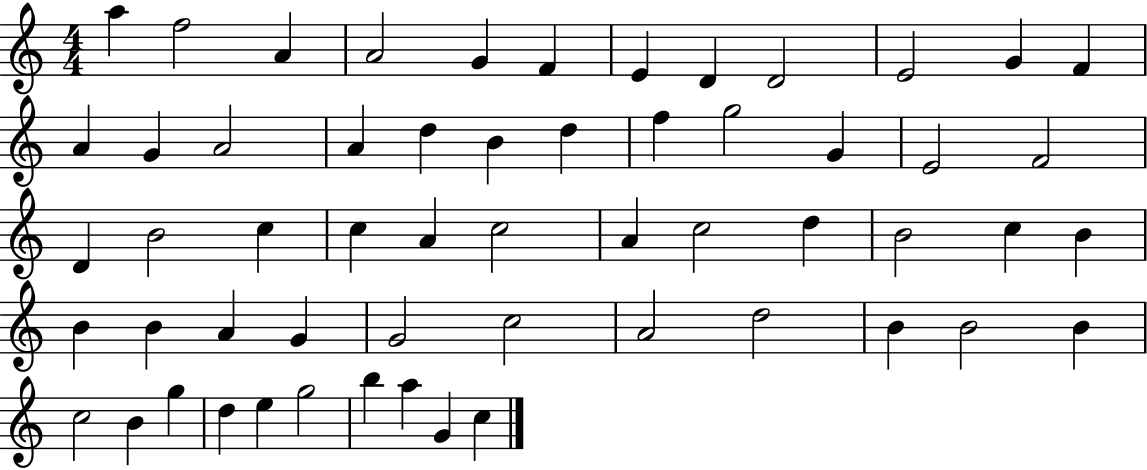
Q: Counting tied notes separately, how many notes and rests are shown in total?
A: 57